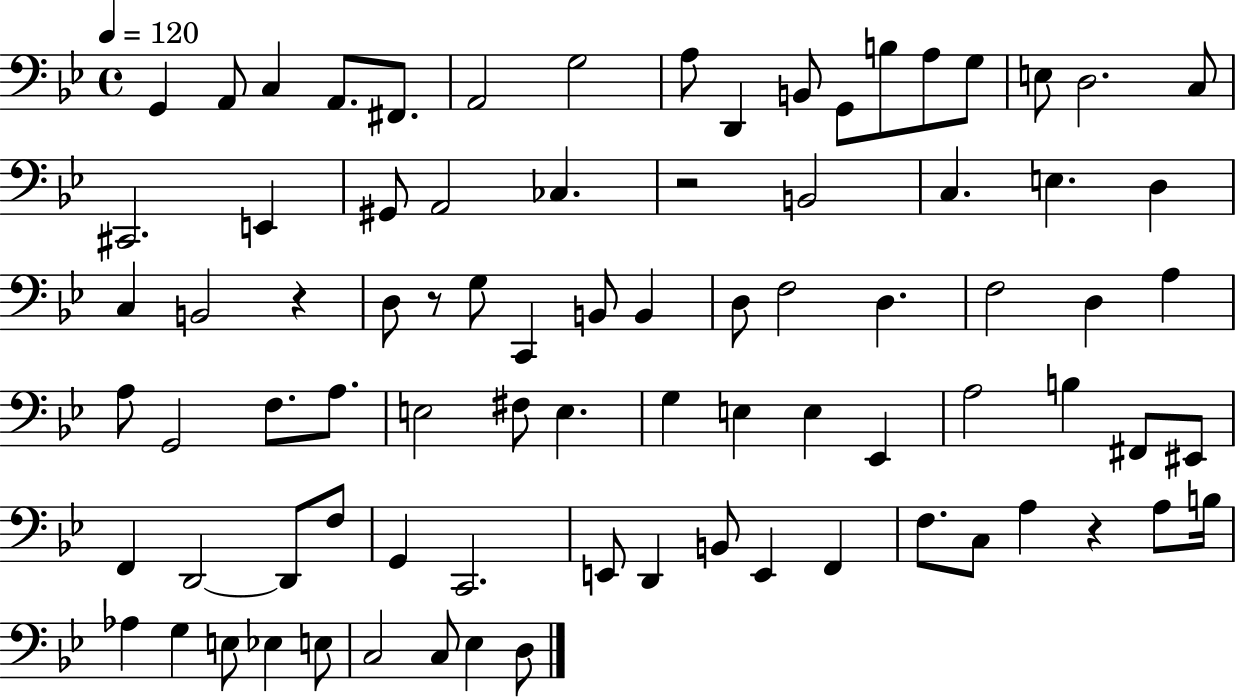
{
  \clef bass
  \time 4/4
  \defaultTimeSignature
  \key bes \major
  \tempo 4 = 120
  g,4 a,8 c4 a,8. fis,8. | a,2 g2 | a8 d,4 b,8 g,8 b8 a8 g8 | e8 d2. c8 | \break cis,2. e,4 | gis,8 a,2 ces4. | r2 b,2 | c4. e4. d4 | \break c4 b,2 r4 | d8 r8 g8 c,4 b,8 b,4 | d8 f2 d4. | f2 d4 a4 | \break a8 g,2 f8. a8. | e2 fis8 e4. | g4 e4 e4 ees,4 | a2 b4 fis,8 eis,8 | \break f,4 d,2~ d,8 f8 | g,4 c,2. | e,8 d,4 b,8 e,4 f,4 | f8. c8 a4 r4 a8 b16 | \break aes4 g4 e8 ees4 e8 | c2 c8 ees4 d8 | \bar "|."
}